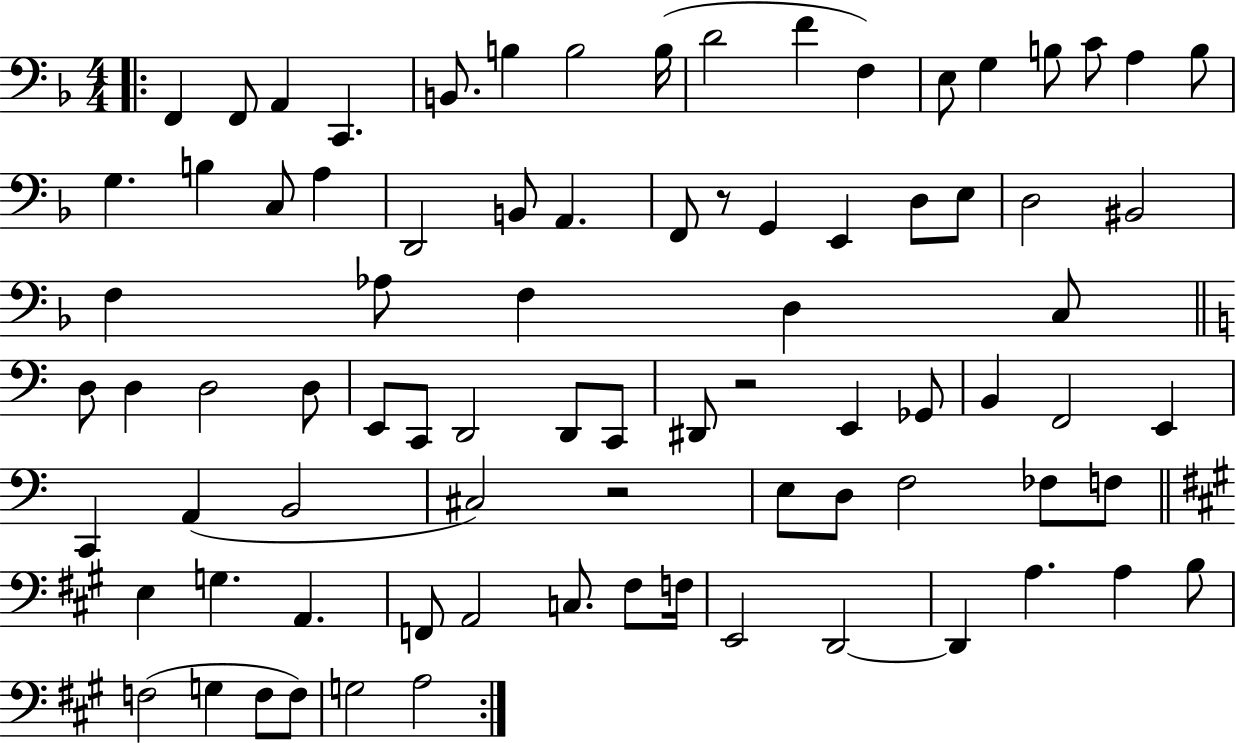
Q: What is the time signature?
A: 4/4